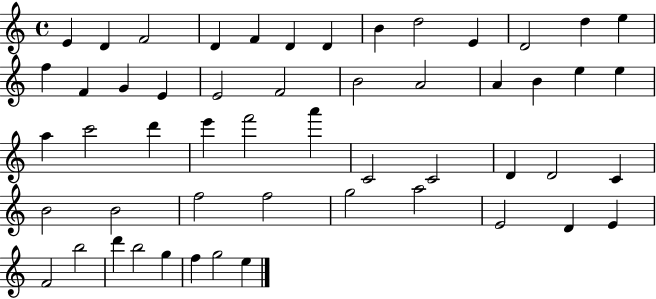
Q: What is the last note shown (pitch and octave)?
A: E5